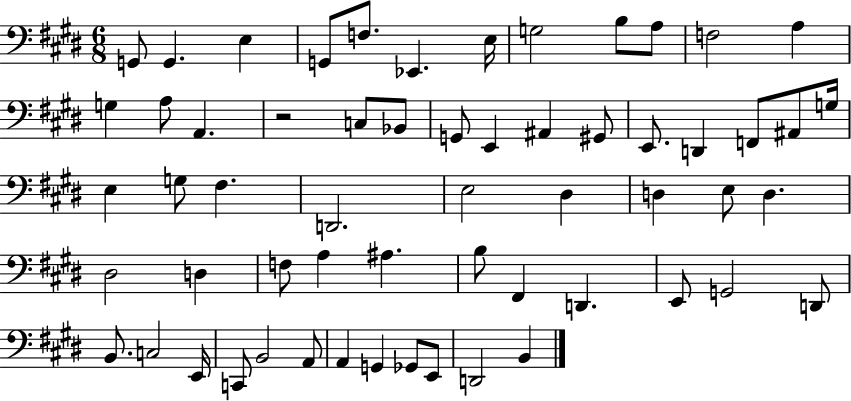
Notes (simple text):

G2/e G2/q. E3/q G2/e F3/e. Eb2/q. E3/s G3/h B3/e A3/e F3/h A3/q G3/q A3/e A2/q. R/h C3/e Bb2/e G2/e E2/q A#2/q G#2/e E2/e. D2/q F2/e A#2/e G3/s E3/q G3/e F#3/q. D2/h. E3/h D#3/q D3/q E3/e D3/q. D#3/h D3/q F3/e A3/q A#3/q. B3/e F#2/q D2/q. E2/e G2/h D2/e B2/e. C3/h E2/s C2/e B2/h A2/e A2/q G2/q Gb2/e E2/e D2/h B2/q